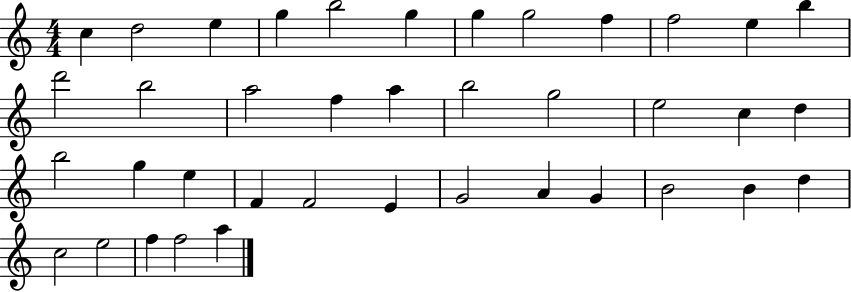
X:1
T:
M:4/4
L:1/8
K:C
c2 d4 e2 | g2 b4 g2 | g2 g4 f2 | f4 e2 b2 |
d'4 b4 | a4 f2 a2 | b4 g4 | e4 c2 d2 |
b4 g2 e2 | F2 F4 E2 | G4 A2 G2 | B4 B2 d2 |
c4 e4 | f2 f4 a2 |]